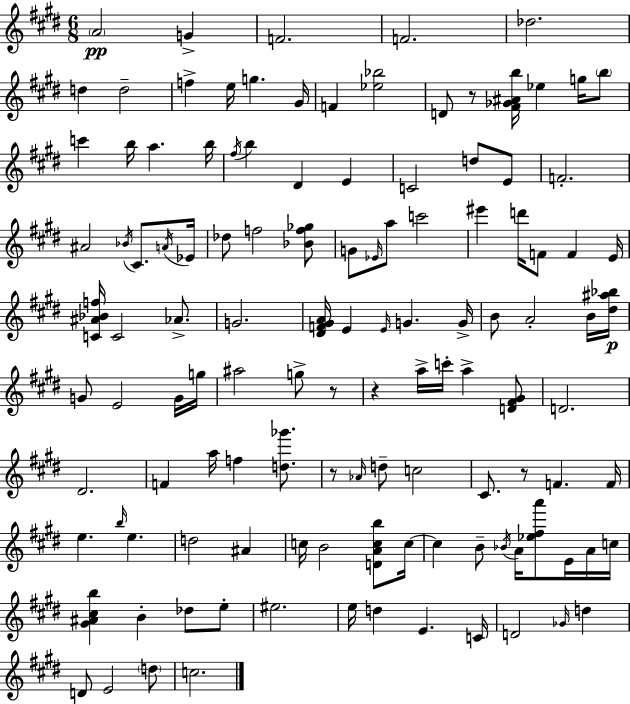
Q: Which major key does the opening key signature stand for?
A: E major